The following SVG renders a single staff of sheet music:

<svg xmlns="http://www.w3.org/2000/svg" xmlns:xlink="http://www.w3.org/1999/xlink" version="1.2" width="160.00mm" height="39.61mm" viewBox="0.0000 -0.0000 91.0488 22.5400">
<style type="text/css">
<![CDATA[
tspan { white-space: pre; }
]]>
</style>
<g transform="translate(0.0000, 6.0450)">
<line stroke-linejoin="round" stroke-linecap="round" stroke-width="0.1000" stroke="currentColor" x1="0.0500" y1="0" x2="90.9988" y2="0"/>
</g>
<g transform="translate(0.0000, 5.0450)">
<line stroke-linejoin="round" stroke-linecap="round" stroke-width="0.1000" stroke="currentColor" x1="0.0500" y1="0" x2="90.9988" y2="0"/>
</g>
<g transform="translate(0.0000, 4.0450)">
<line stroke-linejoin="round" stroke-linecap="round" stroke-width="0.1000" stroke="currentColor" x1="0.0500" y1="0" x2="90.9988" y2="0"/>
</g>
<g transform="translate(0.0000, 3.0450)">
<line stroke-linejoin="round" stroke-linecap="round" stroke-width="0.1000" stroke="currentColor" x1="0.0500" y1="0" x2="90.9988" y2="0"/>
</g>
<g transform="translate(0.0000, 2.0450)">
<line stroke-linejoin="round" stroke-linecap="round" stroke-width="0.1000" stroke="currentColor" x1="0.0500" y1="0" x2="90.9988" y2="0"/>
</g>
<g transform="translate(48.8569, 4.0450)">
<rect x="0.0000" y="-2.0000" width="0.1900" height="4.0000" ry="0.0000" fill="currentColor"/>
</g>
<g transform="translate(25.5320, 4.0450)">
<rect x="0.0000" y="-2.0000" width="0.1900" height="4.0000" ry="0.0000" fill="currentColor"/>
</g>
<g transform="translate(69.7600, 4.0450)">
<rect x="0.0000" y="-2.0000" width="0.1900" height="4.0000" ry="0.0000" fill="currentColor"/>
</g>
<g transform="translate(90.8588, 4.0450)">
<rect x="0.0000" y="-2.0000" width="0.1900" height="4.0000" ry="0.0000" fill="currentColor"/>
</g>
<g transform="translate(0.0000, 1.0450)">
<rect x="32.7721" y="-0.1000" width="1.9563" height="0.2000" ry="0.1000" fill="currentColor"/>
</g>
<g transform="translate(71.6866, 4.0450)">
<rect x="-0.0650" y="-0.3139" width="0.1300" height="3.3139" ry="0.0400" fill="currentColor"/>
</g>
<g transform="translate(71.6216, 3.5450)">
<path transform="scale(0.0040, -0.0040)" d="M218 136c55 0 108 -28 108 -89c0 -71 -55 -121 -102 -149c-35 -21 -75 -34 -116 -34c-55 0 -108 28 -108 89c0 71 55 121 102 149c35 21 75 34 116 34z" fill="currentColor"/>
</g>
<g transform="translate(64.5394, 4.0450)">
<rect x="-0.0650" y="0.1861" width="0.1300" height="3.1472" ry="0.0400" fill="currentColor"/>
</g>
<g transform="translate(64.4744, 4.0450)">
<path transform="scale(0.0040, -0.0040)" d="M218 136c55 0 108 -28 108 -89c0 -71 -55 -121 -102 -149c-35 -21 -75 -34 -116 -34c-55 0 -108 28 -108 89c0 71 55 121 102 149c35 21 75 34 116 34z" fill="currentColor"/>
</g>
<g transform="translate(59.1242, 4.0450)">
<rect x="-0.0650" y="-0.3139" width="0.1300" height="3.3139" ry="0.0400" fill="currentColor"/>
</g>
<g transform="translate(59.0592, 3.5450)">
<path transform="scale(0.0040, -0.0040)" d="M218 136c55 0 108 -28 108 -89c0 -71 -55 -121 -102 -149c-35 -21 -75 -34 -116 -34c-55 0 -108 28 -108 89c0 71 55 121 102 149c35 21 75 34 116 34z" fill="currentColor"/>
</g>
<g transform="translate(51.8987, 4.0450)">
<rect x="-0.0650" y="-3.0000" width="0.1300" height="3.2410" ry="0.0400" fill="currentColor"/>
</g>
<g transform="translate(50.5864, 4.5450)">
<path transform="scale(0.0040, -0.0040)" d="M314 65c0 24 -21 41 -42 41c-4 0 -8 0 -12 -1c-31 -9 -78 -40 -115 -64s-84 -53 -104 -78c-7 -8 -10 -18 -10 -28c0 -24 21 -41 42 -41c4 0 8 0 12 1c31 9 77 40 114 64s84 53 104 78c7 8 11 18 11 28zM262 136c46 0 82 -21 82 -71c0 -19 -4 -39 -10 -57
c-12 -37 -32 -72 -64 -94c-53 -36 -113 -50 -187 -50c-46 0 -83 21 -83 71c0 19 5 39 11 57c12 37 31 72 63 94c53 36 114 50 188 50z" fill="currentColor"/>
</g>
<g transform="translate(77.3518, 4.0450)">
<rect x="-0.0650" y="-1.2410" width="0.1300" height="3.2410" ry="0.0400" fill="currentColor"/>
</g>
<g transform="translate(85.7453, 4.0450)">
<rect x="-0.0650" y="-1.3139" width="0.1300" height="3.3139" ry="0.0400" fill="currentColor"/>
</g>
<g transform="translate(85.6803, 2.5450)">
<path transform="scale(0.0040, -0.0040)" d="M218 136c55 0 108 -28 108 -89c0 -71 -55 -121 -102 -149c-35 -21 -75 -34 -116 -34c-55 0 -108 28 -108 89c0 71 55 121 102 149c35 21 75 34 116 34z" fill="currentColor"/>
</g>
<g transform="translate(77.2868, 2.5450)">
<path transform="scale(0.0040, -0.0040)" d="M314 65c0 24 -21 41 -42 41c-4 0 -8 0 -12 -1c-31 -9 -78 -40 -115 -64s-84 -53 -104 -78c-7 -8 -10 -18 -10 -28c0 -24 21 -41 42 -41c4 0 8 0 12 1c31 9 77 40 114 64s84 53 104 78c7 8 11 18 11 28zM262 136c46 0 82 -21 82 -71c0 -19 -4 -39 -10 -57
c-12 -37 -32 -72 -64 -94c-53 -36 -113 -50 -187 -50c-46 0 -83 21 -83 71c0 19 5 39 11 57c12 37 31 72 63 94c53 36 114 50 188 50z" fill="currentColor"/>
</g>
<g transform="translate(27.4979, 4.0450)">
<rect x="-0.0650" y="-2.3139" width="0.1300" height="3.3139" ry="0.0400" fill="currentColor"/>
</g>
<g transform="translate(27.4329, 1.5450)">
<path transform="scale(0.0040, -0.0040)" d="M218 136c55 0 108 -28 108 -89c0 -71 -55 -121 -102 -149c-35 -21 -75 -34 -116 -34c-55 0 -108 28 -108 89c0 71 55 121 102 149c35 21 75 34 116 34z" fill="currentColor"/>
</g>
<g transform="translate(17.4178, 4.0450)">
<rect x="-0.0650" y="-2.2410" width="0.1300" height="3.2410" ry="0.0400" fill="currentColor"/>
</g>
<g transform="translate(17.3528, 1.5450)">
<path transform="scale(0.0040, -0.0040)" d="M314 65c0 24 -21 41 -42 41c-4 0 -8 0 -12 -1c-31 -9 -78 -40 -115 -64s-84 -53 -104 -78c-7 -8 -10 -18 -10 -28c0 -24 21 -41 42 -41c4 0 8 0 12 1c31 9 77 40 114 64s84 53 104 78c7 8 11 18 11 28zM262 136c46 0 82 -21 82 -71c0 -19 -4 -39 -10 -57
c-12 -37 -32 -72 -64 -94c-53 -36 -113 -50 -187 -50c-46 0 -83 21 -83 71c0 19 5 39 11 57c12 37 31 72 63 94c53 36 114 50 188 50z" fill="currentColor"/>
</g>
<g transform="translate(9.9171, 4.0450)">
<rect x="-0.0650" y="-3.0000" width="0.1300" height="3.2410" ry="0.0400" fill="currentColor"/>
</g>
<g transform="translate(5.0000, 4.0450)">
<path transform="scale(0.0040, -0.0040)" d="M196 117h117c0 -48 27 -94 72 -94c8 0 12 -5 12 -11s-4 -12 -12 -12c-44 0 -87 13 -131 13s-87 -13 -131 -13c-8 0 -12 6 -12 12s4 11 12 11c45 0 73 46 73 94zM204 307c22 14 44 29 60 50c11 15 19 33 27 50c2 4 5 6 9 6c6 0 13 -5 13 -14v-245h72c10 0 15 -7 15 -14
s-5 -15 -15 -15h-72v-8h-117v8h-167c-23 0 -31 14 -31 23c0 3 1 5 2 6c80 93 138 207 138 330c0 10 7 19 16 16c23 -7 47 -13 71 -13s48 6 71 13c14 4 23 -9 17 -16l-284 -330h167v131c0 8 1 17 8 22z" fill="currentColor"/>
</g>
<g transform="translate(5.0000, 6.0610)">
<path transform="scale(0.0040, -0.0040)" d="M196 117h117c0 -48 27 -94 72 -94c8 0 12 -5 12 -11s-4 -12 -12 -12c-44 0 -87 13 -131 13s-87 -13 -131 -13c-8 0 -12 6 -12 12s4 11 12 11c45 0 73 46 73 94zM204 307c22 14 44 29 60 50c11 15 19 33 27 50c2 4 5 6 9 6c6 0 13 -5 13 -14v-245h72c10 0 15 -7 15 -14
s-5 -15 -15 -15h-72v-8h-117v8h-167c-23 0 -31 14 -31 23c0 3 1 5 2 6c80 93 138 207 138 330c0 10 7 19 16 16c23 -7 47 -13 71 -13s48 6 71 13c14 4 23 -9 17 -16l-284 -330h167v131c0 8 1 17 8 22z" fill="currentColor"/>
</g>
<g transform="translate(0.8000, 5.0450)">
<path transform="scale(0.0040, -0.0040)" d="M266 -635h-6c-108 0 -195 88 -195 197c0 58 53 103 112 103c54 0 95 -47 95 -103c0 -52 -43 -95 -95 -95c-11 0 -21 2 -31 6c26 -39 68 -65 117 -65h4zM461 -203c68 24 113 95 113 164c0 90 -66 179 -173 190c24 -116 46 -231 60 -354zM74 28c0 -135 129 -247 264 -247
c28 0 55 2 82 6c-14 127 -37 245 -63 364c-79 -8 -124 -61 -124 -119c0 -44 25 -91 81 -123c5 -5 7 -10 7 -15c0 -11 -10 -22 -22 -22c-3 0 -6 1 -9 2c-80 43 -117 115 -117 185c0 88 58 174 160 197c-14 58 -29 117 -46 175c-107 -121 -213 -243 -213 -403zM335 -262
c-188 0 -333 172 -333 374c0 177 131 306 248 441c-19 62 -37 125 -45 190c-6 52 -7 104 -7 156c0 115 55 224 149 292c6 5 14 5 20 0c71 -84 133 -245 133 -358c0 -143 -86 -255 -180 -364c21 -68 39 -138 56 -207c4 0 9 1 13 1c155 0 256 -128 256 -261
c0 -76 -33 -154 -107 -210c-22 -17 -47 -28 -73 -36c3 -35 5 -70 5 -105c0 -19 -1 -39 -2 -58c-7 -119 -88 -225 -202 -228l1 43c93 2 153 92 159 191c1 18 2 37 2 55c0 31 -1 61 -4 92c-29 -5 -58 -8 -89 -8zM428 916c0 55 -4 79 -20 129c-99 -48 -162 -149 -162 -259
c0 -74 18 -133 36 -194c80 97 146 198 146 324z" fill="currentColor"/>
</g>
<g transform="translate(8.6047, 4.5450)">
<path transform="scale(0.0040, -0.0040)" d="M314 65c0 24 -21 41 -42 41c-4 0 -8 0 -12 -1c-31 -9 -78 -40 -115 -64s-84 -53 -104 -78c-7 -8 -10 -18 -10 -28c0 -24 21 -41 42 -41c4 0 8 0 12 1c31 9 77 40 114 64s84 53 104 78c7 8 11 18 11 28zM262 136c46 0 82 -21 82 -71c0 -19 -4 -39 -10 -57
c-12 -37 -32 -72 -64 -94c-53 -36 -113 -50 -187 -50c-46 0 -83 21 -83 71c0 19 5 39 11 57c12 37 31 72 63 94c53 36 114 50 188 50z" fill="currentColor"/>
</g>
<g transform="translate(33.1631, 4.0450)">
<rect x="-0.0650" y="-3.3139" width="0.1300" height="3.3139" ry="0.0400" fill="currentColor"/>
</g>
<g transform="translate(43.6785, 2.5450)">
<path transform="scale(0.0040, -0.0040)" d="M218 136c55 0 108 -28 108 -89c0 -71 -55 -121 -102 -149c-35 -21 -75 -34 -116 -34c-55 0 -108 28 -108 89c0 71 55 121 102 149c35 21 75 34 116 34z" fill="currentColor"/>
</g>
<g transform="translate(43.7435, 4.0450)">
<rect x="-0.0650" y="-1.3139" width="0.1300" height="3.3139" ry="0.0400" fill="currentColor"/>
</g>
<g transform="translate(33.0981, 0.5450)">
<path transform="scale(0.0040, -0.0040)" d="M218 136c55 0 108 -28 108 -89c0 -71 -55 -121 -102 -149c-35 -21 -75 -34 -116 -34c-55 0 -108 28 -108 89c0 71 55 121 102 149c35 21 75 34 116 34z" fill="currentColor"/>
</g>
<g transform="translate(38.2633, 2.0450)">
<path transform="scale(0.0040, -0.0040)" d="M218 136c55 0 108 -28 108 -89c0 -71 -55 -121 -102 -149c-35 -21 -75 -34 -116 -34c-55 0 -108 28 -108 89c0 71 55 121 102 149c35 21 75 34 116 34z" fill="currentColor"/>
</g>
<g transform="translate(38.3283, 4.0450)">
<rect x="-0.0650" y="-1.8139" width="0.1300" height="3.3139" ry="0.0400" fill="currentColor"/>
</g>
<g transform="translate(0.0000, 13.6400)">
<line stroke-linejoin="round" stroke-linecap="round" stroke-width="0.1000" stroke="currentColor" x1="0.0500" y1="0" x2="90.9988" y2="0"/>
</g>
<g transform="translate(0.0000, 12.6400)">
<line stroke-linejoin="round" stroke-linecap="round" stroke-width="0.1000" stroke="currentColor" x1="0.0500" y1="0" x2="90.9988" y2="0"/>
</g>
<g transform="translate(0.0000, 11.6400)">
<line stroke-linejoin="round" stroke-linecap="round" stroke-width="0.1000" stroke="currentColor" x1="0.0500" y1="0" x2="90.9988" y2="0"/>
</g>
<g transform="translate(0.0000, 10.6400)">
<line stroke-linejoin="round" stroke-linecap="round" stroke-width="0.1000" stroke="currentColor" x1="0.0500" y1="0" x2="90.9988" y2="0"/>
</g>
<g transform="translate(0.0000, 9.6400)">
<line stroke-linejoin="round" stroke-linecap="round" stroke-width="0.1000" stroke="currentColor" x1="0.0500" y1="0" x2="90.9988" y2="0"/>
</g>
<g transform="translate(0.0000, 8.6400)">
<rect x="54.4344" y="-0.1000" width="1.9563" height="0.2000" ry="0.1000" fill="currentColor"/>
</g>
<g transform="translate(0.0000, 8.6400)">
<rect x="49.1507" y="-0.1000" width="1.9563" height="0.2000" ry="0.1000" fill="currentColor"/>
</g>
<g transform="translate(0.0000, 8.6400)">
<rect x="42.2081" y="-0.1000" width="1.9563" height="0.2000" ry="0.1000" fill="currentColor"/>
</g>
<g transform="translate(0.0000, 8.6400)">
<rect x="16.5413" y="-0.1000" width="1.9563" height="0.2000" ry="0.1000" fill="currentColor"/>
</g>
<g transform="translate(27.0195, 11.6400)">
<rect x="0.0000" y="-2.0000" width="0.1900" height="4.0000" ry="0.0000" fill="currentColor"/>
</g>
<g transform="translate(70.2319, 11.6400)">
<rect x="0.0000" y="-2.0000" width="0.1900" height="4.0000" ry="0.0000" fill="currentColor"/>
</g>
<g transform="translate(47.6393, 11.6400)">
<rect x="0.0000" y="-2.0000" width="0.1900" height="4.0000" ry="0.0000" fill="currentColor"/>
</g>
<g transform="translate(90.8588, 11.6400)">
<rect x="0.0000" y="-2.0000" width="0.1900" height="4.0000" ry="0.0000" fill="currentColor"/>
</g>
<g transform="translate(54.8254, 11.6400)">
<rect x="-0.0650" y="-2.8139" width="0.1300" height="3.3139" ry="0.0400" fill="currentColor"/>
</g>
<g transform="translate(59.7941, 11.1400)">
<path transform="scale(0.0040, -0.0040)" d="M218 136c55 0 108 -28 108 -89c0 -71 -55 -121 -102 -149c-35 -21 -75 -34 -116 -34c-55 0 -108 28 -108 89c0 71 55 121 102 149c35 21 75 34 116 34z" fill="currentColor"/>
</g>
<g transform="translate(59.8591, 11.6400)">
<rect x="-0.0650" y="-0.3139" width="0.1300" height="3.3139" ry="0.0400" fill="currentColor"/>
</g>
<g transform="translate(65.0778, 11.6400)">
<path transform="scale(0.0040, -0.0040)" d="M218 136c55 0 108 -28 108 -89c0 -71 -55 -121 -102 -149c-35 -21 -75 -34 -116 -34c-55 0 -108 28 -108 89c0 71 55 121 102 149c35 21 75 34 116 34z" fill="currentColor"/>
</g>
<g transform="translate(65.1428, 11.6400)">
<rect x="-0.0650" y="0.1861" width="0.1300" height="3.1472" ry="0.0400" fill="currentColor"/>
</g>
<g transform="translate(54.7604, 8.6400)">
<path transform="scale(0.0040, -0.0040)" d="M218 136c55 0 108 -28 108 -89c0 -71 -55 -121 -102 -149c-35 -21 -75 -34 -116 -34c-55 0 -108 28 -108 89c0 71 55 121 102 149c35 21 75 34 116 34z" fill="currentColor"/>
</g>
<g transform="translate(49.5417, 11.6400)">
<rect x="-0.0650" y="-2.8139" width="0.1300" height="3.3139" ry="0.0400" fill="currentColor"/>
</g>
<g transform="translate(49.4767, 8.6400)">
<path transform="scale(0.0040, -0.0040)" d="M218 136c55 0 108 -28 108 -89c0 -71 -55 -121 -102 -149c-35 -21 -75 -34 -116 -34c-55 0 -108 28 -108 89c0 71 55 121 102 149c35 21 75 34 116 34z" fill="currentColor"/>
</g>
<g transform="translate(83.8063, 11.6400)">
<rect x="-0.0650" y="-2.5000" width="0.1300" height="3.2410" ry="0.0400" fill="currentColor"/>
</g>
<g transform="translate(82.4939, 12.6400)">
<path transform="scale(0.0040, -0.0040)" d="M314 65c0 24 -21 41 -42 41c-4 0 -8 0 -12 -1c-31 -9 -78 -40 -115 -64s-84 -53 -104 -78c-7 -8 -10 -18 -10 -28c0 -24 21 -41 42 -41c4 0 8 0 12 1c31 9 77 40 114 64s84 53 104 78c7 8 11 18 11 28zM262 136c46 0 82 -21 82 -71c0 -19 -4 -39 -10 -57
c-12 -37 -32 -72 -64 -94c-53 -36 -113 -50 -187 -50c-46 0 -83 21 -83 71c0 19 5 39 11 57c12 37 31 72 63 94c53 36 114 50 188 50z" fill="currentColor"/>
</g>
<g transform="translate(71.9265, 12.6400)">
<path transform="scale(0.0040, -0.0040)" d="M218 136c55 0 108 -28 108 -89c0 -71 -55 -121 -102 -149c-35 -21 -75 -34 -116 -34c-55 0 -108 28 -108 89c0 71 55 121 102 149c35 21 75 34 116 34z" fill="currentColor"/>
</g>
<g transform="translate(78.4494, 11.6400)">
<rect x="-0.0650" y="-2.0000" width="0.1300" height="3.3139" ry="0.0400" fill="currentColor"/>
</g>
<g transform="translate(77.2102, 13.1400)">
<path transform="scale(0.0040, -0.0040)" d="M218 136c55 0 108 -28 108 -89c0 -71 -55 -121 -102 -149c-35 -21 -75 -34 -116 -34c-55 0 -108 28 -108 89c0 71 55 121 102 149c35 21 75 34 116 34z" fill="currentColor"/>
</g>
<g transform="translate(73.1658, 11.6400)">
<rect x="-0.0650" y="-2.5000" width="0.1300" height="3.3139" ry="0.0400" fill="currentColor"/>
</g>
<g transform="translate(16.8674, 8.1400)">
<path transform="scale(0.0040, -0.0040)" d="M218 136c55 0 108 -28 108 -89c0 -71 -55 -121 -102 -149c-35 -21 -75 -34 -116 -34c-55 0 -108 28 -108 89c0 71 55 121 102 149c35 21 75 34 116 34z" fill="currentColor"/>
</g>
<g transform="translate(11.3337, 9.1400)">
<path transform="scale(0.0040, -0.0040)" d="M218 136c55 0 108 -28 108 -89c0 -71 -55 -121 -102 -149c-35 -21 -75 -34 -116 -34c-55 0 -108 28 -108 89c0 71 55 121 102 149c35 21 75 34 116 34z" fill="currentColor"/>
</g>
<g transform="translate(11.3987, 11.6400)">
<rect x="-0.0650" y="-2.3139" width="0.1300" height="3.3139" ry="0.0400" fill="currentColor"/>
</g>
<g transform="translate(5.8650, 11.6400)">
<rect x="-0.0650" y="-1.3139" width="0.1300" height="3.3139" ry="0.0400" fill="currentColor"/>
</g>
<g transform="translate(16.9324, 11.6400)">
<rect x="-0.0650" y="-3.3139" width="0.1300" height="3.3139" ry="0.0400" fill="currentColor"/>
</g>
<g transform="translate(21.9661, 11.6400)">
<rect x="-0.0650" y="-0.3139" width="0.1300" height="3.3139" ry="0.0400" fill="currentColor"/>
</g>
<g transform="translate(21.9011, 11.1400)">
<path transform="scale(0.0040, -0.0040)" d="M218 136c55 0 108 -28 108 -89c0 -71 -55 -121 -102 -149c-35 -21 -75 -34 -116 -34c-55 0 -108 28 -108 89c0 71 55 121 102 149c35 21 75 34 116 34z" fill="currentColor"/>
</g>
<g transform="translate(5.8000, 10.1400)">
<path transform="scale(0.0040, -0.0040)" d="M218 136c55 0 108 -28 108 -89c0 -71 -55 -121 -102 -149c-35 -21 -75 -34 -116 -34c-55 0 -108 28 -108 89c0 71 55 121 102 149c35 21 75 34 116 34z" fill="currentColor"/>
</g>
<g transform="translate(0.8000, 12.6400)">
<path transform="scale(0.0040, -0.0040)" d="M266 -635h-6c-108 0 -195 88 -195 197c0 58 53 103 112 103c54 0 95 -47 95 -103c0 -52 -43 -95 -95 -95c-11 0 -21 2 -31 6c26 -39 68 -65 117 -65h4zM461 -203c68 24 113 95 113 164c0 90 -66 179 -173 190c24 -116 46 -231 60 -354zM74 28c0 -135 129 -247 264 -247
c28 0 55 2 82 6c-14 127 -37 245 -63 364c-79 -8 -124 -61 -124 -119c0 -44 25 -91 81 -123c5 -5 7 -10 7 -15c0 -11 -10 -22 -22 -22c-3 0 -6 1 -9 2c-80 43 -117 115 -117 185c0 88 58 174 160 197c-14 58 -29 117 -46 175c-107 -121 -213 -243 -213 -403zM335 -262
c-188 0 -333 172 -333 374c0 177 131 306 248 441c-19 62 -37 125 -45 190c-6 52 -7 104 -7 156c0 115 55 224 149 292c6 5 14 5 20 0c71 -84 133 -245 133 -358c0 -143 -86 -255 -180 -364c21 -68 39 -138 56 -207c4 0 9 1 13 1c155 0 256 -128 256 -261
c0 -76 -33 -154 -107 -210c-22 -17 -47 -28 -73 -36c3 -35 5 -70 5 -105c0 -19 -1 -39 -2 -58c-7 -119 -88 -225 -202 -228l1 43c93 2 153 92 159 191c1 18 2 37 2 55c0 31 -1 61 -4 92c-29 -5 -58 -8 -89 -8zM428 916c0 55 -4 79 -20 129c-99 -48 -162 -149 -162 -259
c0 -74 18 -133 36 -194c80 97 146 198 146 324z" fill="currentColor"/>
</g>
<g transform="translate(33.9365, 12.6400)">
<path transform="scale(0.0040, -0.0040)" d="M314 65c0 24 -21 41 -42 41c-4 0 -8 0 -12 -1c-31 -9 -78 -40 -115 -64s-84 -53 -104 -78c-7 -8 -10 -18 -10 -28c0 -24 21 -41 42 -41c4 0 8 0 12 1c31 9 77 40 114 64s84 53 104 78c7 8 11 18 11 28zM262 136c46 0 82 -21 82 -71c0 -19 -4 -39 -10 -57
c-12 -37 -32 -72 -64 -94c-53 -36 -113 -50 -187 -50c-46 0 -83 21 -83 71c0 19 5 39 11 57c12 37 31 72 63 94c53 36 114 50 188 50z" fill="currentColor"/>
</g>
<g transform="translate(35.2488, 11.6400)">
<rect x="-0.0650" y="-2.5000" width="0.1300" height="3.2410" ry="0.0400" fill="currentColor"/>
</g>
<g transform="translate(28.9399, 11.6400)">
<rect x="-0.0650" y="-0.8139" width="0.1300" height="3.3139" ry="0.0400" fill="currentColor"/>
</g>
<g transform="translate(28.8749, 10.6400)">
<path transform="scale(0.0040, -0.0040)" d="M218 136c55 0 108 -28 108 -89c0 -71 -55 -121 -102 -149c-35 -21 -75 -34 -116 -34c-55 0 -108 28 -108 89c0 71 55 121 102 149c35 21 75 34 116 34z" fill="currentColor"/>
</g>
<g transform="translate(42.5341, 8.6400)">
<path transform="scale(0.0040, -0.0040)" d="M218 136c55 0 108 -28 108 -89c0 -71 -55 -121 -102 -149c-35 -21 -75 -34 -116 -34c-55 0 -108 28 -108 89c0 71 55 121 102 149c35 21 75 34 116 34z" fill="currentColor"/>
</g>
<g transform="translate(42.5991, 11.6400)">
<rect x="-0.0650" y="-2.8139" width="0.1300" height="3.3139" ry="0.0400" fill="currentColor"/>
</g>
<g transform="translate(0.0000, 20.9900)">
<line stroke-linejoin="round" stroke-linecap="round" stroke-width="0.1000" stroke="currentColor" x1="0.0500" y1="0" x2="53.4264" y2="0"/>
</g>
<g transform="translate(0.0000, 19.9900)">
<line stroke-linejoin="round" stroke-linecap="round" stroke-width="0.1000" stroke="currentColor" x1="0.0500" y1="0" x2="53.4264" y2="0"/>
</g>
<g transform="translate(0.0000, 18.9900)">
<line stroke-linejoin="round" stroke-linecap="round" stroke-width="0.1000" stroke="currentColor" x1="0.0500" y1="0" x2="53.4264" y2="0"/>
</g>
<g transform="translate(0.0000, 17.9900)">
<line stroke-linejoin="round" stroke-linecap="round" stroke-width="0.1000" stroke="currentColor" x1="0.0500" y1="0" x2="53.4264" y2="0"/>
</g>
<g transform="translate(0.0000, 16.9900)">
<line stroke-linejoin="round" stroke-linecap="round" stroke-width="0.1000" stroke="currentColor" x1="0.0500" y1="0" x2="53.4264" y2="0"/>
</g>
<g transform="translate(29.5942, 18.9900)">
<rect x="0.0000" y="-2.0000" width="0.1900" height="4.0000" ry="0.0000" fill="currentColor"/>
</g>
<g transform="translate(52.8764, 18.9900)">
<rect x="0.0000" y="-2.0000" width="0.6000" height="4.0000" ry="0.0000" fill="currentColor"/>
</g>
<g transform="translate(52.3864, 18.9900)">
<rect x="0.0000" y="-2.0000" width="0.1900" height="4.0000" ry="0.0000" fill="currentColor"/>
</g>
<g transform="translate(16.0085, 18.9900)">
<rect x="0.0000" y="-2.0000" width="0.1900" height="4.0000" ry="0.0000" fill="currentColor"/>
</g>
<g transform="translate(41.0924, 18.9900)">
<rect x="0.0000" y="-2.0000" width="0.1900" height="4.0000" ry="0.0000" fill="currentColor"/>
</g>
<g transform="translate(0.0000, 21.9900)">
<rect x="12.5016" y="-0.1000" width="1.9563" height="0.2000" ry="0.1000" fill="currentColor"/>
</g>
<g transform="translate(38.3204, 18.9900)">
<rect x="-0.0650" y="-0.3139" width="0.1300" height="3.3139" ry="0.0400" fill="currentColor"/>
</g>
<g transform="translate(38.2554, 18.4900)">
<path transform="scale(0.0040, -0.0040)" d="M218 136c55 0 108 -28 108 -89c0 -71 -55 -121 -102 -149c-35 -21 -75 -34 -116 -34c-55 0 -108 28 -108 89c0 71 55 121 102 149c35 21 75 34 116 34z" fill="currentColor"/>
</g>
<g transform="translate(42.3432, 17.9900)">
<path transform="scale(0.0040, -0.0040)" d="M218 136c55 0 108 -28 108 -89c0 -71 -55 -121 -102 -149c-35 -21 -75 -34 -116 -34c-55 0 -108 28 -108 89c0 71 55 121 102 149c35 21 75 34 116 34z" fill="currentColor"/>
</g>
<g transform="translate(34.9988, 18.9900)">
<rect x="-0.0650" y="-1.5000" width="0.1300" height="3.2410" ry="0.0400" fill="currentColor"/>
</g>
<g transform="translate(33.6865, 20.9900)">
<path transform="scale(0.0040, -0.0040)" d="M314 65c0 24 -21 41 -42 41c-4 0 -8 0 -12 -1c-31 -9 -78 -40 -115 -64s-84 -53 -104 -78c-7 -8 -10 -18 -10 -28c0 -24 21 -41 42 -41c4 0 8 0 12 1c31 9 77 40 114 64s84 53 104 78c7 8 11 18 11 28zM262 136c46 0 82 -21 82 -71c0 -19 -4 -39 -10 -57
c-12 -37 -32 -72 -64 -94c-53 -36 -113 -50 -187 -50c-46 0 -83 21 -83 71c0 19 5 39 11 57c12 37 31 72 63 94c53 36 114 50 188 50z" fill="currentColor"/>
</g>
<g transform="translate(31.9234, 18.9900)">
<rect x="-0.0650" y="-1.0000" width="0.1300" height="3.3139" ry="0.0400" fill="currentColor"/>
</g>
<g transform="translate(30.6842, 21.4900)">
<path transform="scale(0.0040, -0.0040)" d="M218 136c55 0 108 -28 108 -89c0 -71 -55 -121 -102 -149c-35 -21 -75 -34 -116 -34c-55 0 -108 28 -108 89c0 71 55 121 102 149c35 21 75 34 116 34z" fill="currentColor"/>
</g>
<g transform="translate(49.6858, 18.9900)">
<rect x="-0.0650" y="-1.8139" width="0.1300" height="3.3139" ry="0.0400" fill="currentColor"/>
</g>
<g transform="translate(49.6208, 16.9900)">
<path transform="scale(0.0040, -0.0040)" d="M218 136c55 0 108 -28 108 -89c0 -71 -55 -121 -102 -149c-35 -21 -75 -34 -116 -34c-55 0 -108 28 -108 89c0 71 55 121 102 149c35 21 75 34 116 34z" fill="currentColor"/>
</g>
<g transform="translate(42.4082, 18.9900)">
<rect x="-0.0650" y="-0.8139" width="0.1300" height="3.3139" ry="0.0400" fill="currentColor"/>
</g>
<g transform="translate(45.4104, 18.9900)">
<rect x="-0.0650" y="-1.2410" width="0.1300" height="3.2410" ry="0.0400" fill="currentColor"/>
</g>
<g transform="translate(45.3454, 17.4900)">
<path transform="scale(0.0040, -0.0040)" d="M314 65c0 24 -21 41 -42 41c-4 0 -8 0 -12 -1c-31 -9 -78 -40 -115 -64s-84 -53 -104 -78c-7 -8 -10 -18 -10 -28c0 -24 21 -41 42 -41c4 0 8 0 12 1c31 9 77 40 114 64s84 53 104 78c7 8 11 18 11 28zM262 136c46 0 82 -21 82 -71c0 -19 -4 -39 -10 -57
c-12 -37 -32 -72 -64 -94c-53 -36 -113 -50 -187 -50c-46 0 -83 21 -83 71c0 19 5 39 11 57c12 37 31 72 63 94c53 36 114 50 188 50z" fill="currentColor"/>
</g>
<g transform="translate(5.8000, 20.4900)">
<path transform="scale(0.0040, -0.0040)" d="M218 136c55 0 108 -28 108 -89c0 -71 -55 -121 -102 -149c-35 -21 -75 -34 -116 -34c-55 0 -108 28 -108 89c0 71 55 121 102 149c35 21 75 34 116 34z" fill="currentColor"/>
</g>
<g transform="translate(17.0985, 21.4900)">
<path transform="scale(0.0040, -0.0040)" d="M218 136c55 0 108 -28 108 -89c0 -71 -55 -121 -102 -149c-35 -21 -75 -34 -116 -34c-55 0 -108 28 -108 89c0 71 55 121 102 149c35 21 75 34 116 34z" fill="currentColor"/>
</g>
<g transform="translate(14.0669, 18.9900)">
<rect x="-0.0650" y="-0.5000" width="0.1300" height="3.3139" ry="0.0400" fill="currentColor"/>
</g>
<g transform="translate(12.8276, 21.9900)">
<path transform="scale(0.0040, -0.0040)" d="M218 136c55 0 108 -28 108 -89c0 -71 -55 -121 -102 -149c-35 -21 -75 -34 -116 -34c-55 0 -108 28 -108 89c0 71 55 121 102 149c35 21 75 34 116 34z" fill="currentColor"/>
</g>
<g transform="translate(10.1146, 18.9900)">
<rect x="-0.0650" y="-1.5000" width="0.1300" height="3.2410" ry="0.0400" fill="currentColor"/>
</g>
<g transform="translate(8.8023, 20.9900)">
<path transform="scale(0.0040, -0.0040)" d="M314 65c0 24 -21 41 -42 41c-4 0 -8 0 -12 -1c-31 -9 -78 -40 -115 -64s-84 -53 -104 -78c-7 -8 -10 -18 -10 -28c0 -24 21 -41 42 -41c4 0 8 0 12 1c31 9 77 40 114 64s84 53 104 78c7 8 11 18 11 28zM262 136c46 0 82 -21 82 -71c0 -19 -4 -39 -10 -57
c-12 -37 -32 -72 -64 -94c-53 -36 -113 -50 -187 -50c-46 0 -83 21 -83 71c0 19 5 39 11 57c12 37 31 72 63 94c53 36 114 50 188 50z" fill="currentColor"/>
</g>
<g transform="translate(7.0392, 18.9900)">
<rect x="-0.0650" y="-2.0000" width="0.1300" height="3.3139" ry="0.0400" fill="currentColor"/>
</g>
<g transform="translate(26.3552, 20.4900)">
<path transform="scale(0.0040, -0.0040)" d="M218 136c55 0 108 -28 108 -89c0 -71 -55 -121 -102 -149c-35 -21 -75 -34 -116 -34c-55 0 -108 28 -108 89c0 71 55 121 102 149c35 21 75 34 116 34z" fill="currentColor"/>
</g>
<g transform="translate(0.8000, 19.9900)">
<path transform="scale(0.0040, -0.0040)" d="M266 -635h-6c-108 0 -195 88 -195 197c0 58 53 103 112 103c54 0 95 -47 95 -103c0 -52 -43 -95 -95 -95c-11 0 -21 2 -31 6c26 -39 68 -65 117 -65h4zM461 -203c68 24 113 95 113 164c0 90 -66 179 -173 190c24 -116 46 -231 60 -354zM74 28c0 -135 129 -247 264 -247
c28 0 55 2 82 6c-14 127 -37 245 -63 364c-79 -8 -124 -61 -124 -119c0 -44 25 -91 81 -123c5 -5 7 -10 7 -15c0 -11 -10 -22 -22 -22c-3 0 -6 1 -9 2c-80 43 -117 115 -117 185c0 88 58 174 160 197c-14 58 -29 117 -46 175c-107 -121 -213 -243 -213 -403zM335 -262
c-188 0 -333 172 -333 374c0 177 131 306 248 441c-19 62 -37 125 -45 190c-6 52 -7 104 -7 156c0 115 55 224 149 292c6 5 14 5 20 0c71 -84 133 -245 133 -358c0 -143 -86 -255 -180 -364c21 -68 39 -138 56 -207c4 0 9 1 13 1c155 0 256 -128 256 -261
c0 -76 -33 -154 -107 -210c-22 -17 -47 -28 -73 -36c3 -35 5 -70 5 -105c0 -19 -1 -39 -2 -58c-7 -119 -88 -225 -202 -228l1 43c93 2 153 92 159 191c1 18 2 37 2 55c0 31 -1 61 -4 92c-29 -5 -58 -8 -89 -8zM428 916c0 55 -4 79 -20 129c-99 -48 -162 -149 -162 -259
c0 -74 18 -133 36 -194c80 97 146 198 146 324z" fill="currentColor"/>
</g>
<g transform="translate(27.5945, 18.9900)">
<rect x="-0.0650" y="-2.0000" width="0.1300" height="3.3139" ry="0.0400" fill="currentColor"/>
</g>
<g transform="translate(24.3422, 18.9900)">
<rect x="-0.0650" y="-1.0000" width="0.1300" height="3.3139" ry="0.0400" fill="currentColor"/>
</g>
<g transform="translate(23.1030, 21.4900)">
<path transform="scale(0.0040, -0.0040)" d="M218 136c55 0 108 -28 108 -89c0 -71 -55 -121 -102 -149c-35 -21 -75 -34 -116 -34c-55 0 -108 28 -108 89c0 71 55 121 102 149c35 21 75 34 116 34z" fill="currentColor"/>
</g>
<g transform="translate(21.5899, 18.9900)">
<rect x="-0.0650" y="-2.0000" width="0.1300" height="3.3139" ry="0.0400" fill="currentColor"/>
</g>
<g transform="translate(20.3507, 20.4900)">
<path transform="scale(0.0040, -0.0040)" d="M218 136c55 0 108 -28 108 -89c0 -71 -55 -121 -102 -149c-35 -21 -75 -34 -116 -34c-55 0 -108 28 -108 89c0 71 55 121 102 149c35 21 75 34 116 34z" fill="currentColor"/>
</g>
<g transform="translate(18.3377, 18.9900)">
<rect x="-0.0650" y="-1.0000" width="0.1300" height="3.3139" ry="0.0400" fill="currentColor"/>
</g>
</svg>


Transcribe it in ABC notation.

X:1
T:
M:4/4
L:1/8
K:C
A4 g4 | g2 b2 f2 e2 | A4 c2 B2 | c2 e4 e2 |
e2 g2 b2 c2 | d2 G4 a2 | a2 a2 c2 B2 | G2 F2 G4 |
F2 E4 C2 | D2 F2 D2 F2 | D2 E4 c2 | d2 e4 f2 |]